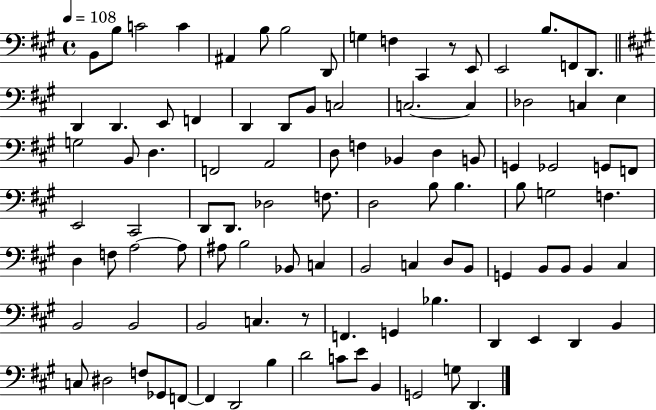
{
  \clef bass
  \time 4/4
  \defaultTimeSignature
  \key a \major
  \tempo 4 = 108
  b,8 b8 c'2 c'4 | ais,4 b8 b2 d,8 | g4 f4 cis,4 r8 e,8 | e,2 b8. f,8 d,8. | \break \bar "||" \break \key a \major d,4 d,4. e,8 f,4 | d,4 d,8 b,8 c2 | c2.~ c4 | des2 c4 e4 | \break g2 b,8 d4. | f,2 a,2 | d8 f4 bes,4 d4 b,8 | g,4 ges,2 g,8 f,8 | \break e,2 cis,2 | d,8 d,8. des2 f8. | d2 b8 b4. | b8 g2 f4. | \break d4 f8 a2~ a8 | ais8 b2 bes,8 c4 | b,2 c4 d8 b,8 | g,4 b,8 b,8 b,4 cis4 | \break b,2 b,2 | b,2 c4. r8 | f,4. g,4 bes4. | d,4 e,4 d,4 b,4 | \break c8 dis2 f8 ges,8 f,8~ | f,4 d,2 b4 | d'2 c'8 e'8 b,4 | g,2 g8 d,4. | \break \bar "|."
}